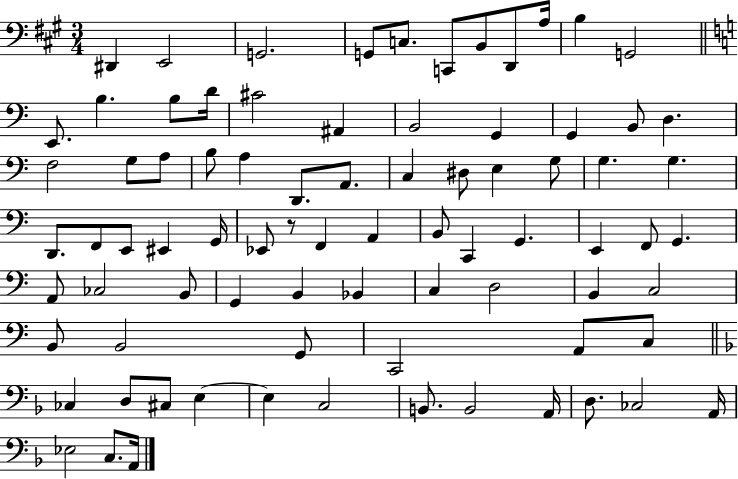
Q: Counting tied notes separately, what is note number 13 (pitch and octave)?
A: B3